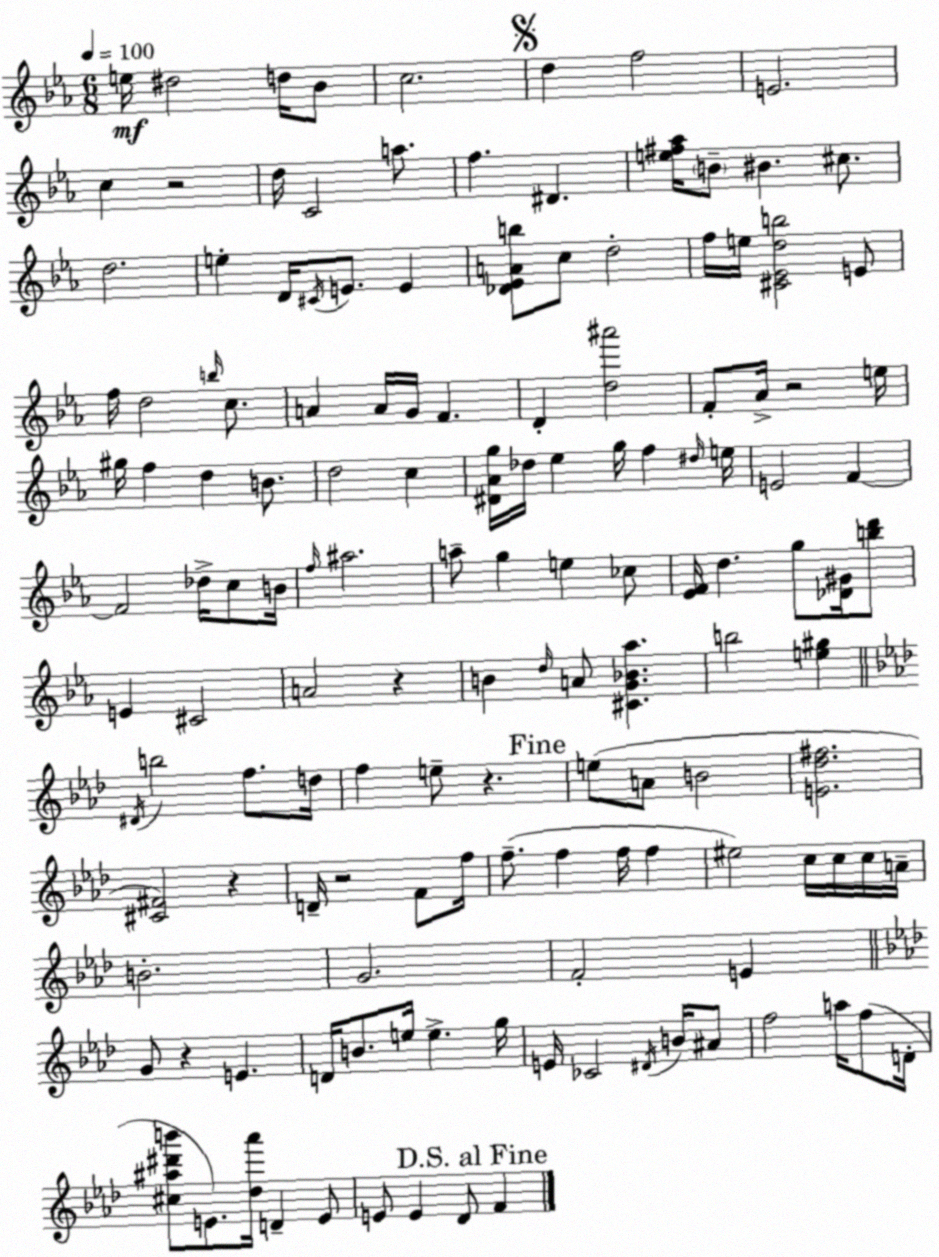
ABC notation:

X:1
T:
M:6/8
L:1/8
Q:1/4=100
K:Cm
!mf!=e/2 ^d4 =d/2 B | c6 !segno!| d2 f4 | =E6 |
c2 z4 | d/2 C4 =a3/2 | f3 ^D3 | [=e^fa]/2 !tenuto!=B ^B3 ^c3/2 |
d6 | .=e2 D/2 {/^C/2} =E3/2 =E2 | [_DE=A=b] c .=d4 | f/2 =e/2 [^C_Ed=b]4 =E |
f/2 d4 {=b/2} c3/2 | =A2 =A/2 G/2 F3 | .D2 [d^a']4 | .F !accent!A/2 z4 =e/2 |
^g/2 f2 d2 =B3/2 | d4 c2 | [^DAg]/2 _d/2 e2 g/2 f2 {^d/2} =e/2 | =E4 F2- |
F4 !accent!_d/2 c =B/2 | {f/2} ^a6 | !tenuto!=a g2 =e2 _c | [EF]/2 d3 g [_D^G]/2 [=b=d'] |
=E2 ^C4 | =A4 z2 | =B2 {d/2} =A [^CG_B_a]3 | =b4 [=e^g]2 ||
K:Fm
{/^D/2} =b4 f3/2 =d/2 | f2 !tenuto!=e z3 "^Fine"| (=e =A =B4 | [=Ed^f]6 |
[^C^F]4) z2 | !tenuto!=D/2 z4 F f/2 | (!tenuto!f3/2 f2 f/2 f2 | ^e4) c/2 c/2 c/2 !tenuto!=A/2 |
.=B6 | G6 | .F4 =E2 ||
K:Ab
G z2 =E3 | =D/2 =B3/2 =e/2 !accent!=e3 g/2 | =E/2 _C4 {/^D/2} =B/2 ^A | f4 =a/2 (f .=D/2 |
[^c^a^d'=b'] =E3/2) [_d_a']/2 !tenuto!=D2 =E | =E =E2 D F2 "^D.S. al Fine"|]